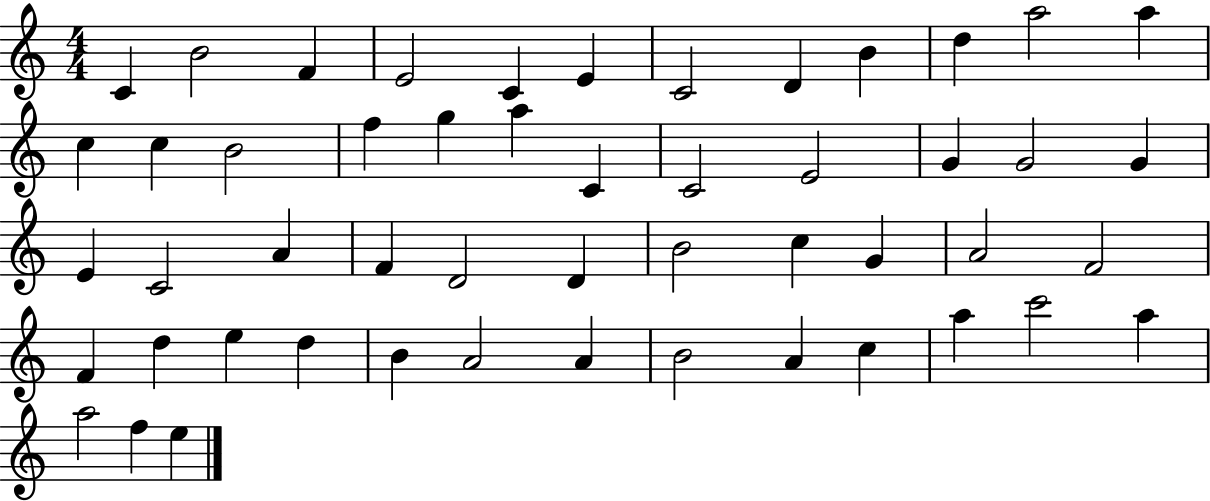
C4/q B4/h F4/q E4/h C4/q E4/q C4/h D4/q B4/q D5/q A5/h A5/q C5/q C5/q B4/h F5/q G5/q A5/q C4/q C4/h E4/h G4/q G4/h G4/q E4/q C4/h A4/q F4/q D4/h D4/q B4/h C5/q G4/q A4/h F4/h F4/q D5/q E5/q D5/q B4/q A4/h A4/q B4/h A4/q C5/q A5/q C6/h A5/q A5/h F5/q E5/q